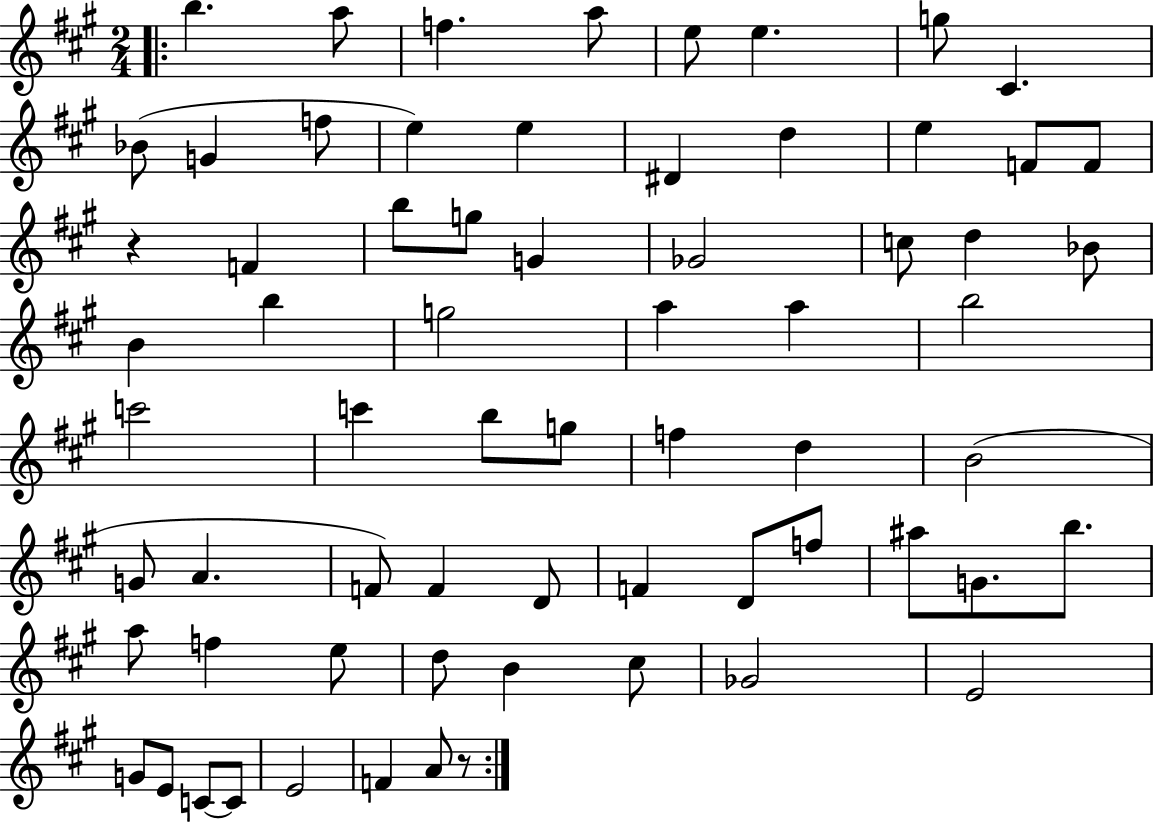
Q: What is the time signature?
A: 2/4